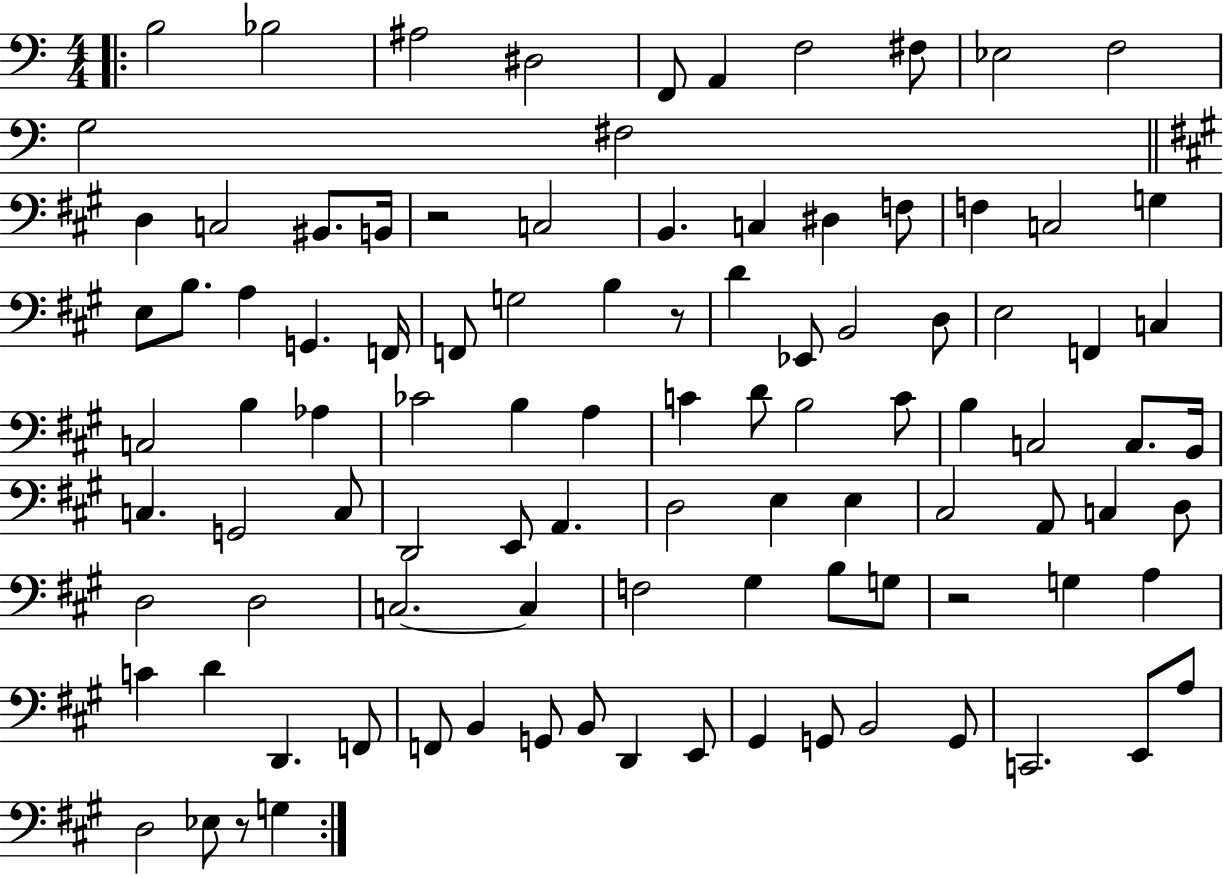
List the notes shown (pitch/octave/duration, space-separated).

B3/h Bb3/h A#3/h D#3/h F2/e A2/q F3/h F#3/e Eb3/h F3/h G3/h F#3/h D3/q C3/h B#2/e. B2/s R/h C3/h B2/q. C3/q D#3/q F3/e F3/q C3/h G3/q E3/e B3/e. A3/q G2/q. F2/s F2/e G3/h B3/q R/e D4/q Eb2/e B2/h D3/e E3/h F2/q C3/q C3/h B3/q Ab3/q Cb4/h B3/q A3/q C4/q D4/e B3/h C4/e B3/q C3/h C3/e. B2/s C3/q. G2/h C3/e D2/h E2/e A2/q. D3/h E3/q E3/q C#3/h A2/e C3/q D3/e D3/h D3/h C3/h. C3/q F3/h G#3/q B3/e G3/e R/h G3/q A3/q C4/q D4/q D2/q. F2/e F2/e B2/q G2/e B2/e D2/q E2/e G#2/q G2/e B2/h G2/e C2/h. E2/e A3/e D3/h Eb3/e R/e G3/q